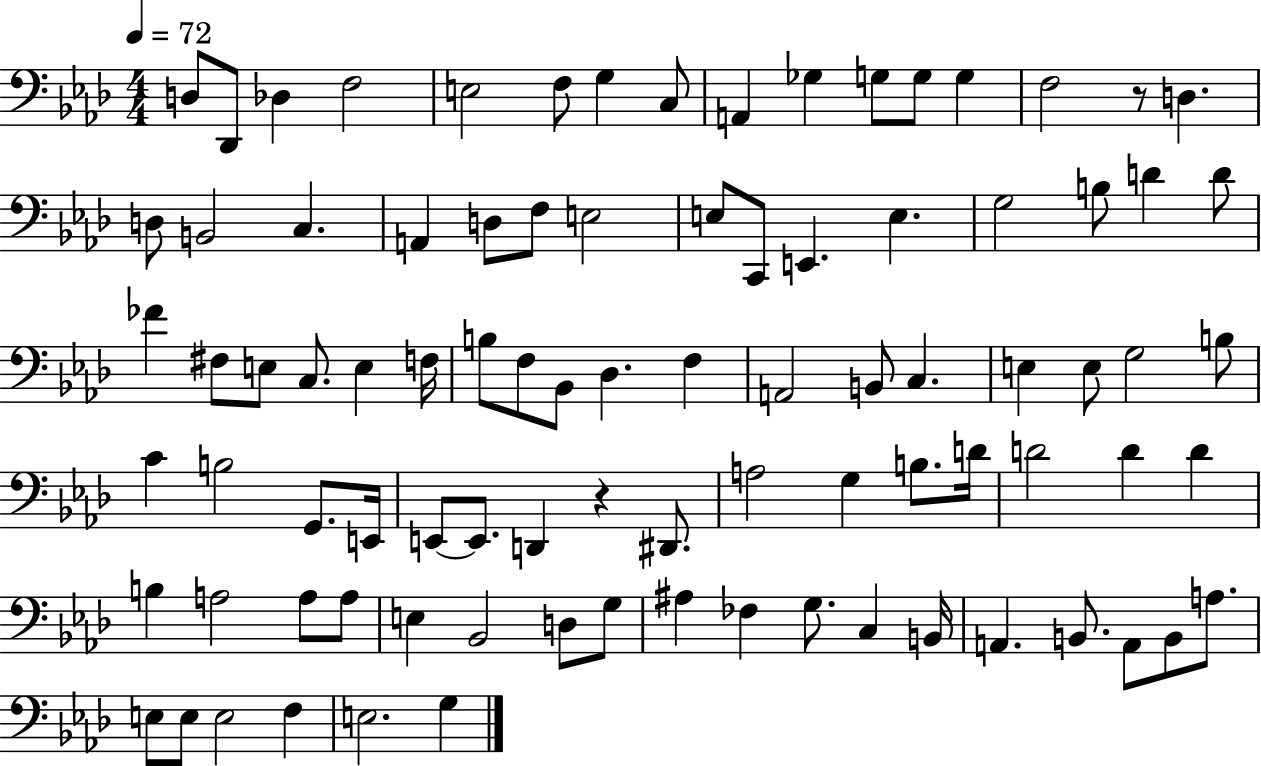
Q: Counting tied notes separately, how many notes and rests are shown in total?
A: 89